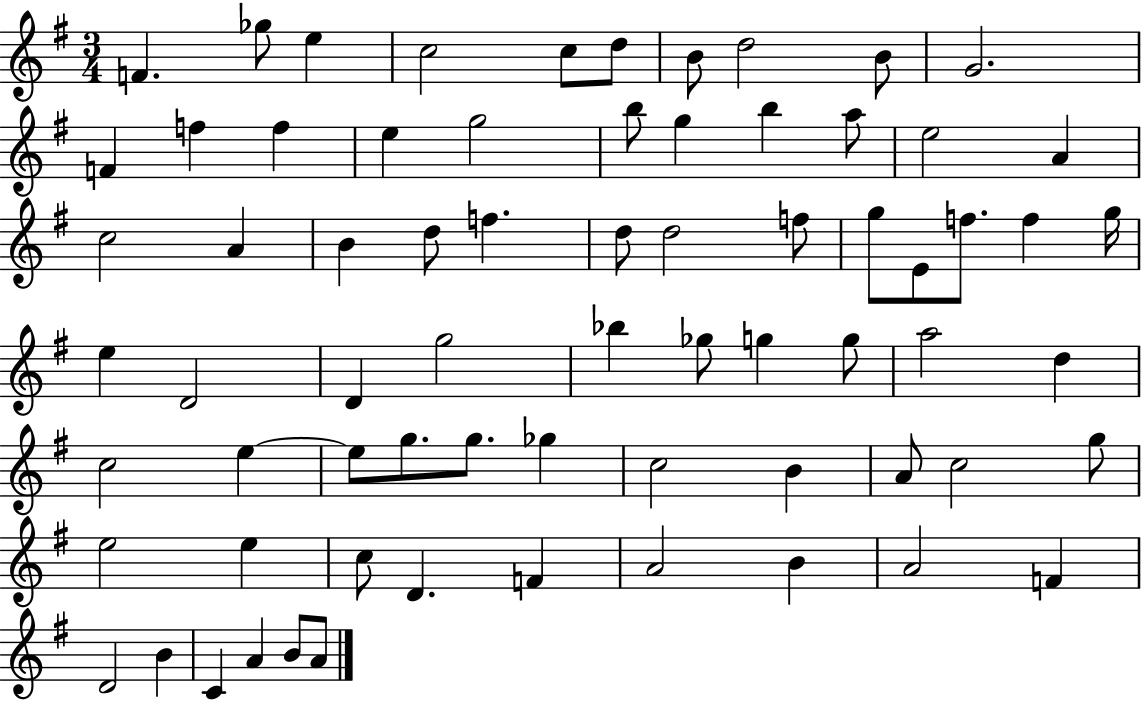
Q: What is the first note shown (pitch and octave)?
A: F4